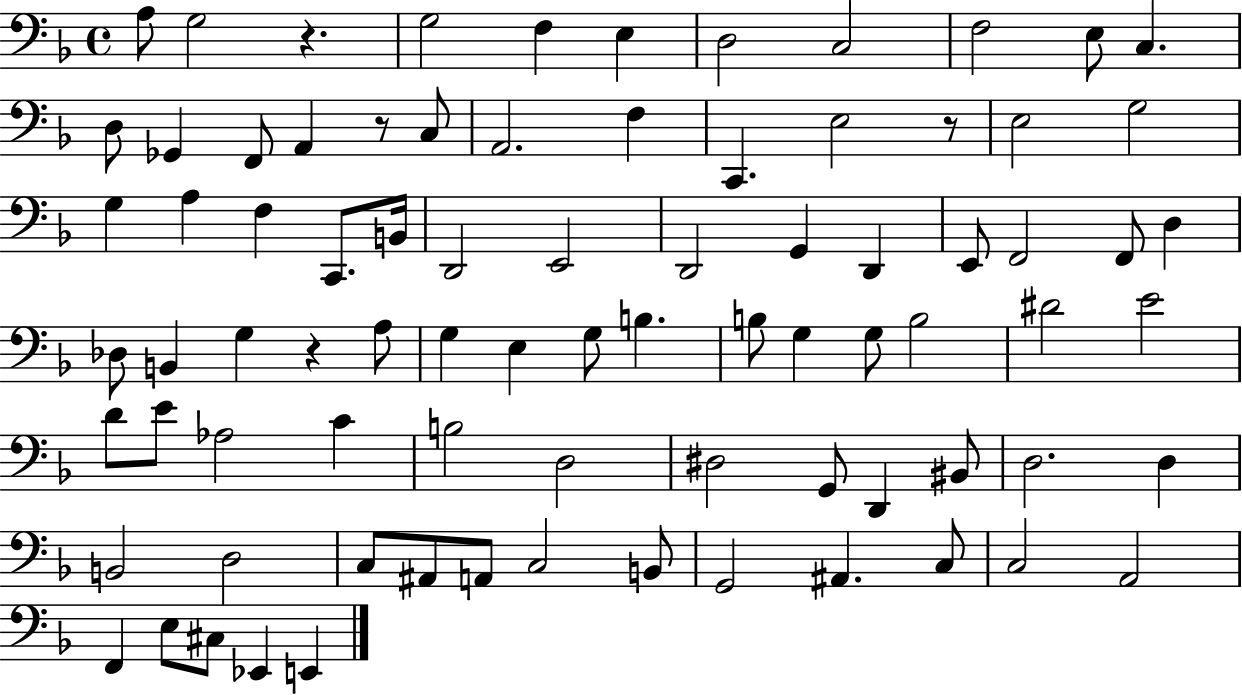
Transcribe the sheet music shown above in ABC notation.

X:1
T:
M:C
L:1/8
K:F clef=bass
A, G,4 z3 | G,4 F,2 E,2 | D,4 C,4 | F,4 E, C,3 |
D, _G,,2 F,, A,,2 z C, | A,,6 F,2 | C,,3 E,4 z | E,4 G,4 |
G,2 A,2 F,2 C,,3/2 =B,,/2 | D,,4 E,,4 | D,,4 G,,2 D,,2 | E,, F,,4 F,, D,2 |
_D, =B,,2 G,2 z2 A, | G,2 E,2 G, =B,3 | =B, G,2 G, =B,4 | ^D4 E4 |
D E _A,4 C2 | =B,4 D,4 | ^D,4 G,, =D,,2 ^B,, | D,6 D,2 |
=B,,4 D,4 | C, ^A,, =A,, C,4 =B,, | G,,4 ^A,,3 C, | C,4 A,,4 |
F,,2 E, ^C, _E,,2 =E,,2 |]